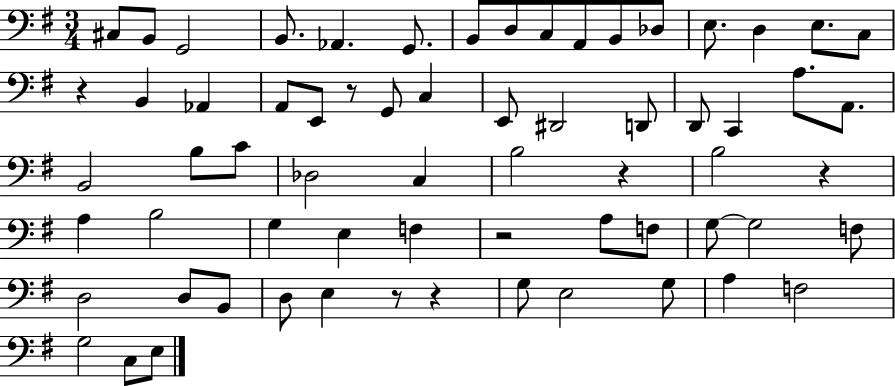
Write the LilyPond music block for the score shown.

{
  \clef bass
  \numericTimeSignature
  \time 3/4
  \key g \major
  cis8 b,8 g,2 | b,8. aes,4. g,8. | b,8 d8 c8 a,8 b,8 des8 | e8. d4 e8. c8 | \break r4 b,4 aes,4 | a,8 e,8 r8 g,8 c4 | e,8 dis,2 d,8 | d,8 c,4 a8. a,8. | \break b,2 b8 c'8 | des2 c4 | b2 r4 | b2 r4 | \break a4 b2 | g4 e4 f4 | r2 a8 f8 | g8~ g2 f8 | \break d2 d8 b,8 | d8 e4 r8 r4 | g8 e2 g8 | a4 f2 | \break g2 c8 e8 | \bar "|."
}